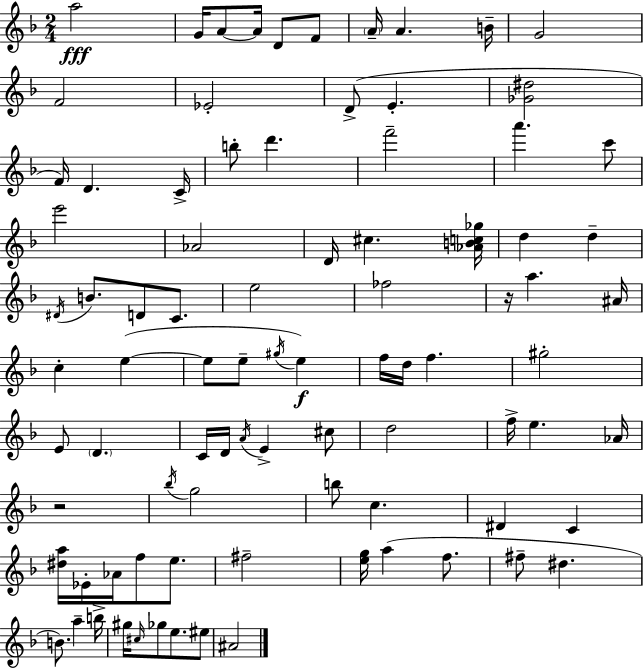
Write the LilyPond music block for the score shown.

{
  \clef treble
  \numericTimeSignature
  \time 2/4
  \key f \major
  a''2\fff | g'16 a'8~ a'16 d'8 f'8 | \parenthesize a'16-- a'4. b'16-- | g'2 | \break f'2 | ees'2-. | d'8->( e'4.-. | <ges' dis''>2 | \break f'16) d'4. c'16-> | b''8-. d'''4. | f'''2-- | a'''4. c'''8 | \break e'''2 | aes'2 | d'16 cis''4. <aes' b' c'' ges''>16 | d''4 d''4-- | \break \acciaccatura { dis'16 } b'8. d'8 c'8. | e''2 | fes''2 | r16 a''4. ais'16 | \break c''4-. e''4~( | e''8 e''8-- \acciaccatura { gis''16 }\f) e''4 | f''16 d''16 f''4. | gis''2-. | \break e'8 \parenthesize d'4. | c'16 d'16 \acciaccatura { a'16 } e'4-> cis''8 | d''2 | f''16-> e''4. aes'16 | \break r2 | \acciaccatura { bes''16 } g''2 | b''8 c''4. | dis'4 c'4 | \break <dis'' a''>16 ees'16-. aes'16 f''8 e''8. | fis''2-- | <e'' g''>16 a''4( f''8. | fis''8-- dis''4. | \break b'8.) a''4-- b''16-> | gis''16 \grace { cis''16 } ges''8 e''8. eis''8 | ais'2 | \bar "|."
}